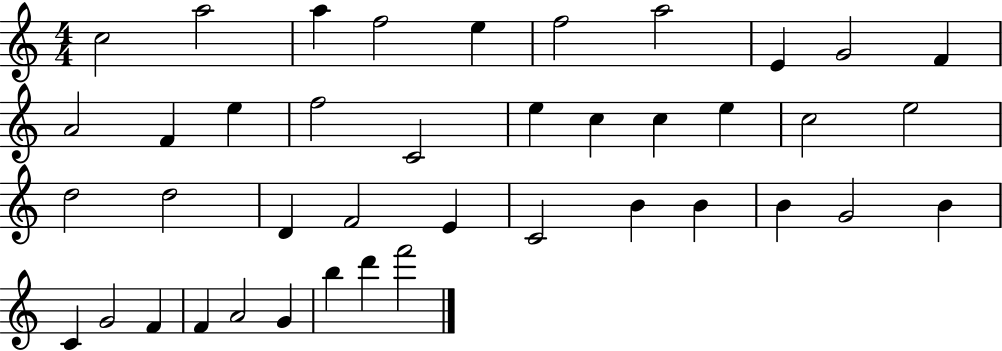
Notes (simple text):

C5/h A5/h A5/q F5/h E5/q F5/h A5/h E4/q G4/h F4/q A4/h F4/q E5/q F5/h C4/h E5/q C5/q C5/q E5/q C5/h E5/h D5/h D5/h D4/q F4/h E4/q C4/h B4/q B4/q B4/q G4/h B4/q C4/q G4/h F4/q F4/q A4/h G4/q B5/q D6/q F6/h